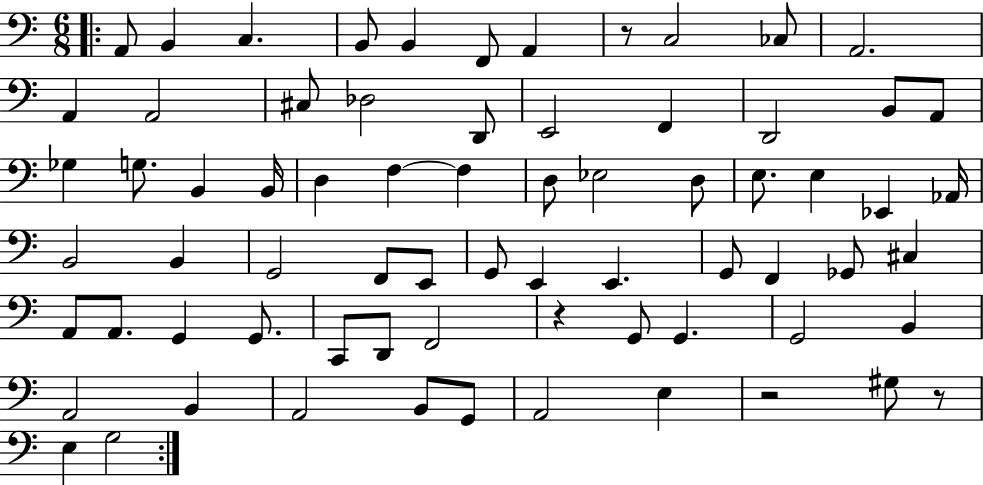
A2/e B2/q C3/q. B2/e B2/q F2/e A2/q R/e C3/h Cb3/e A2/h. A2/q A2/h C#3/e Db3/h D2/e E2/h F2/q D2/h B2/e A2/e Gb3/q G3/e. B2/q B2/s D3/q F3/q F3/q D3/e Eb3/h D3/e E3/e. E3/q Eb2/q Ab2/s B2/h B2/q G2/h F2/e E2/e G2/e E2/q E2/q. G2/e F2/q Gb2/e C#3/q A2/e A2/e. G2/q G2/e. C2/e D2/e F2/h R/q G2/e G2/q. G2/h B2/q A2/h B2/q A2/h B2/e G2/e A2/h E3/q R/h G#3/e R/e E3/q G3/h